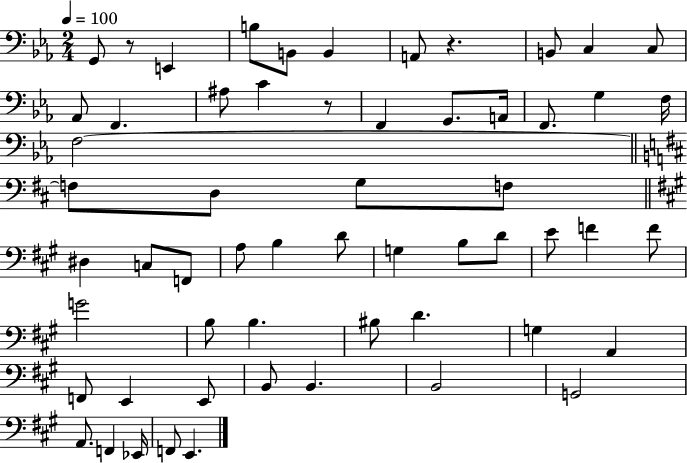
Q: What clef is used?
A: bass